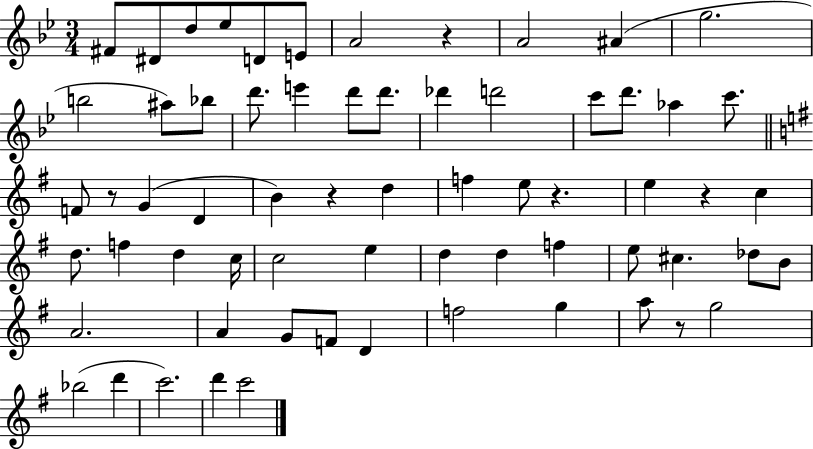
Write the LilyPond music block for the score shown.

{
  \clef treble
  \numericTimeSignature
  \time 3/4
  \key bes \major
  fis'8 dis'8 d''8 ees''8 d'8 e'8 | a'2 r4 | a'2 ais'4( | g''2. | \break b''2 ais''8) bes''8 | d'''8. e'''4 d'''8 d'''8. | des'''4 d'''2 | c'''8 d'''8. aes''4 c'''8. | \break \bar "||" \break \key e \minor f'8 r8 g'4( d'4 | b'4) r4 d''4 | f''4 e''8 r4. | e''4 r4 c''4 | \break d''8. f''4 d''4 c''16 | c''2 e''4 | d''4 d''4 f''4 | e''8 cis''4. des''8 b'8 | \break a'2. | a'4 g'8 f'8 d'4 | f''2 g''4 | a''8 r8 g''2 | \break bes''2( d'''4 | c'''2.) | d'''4 c'''2 | \bar "|."
}